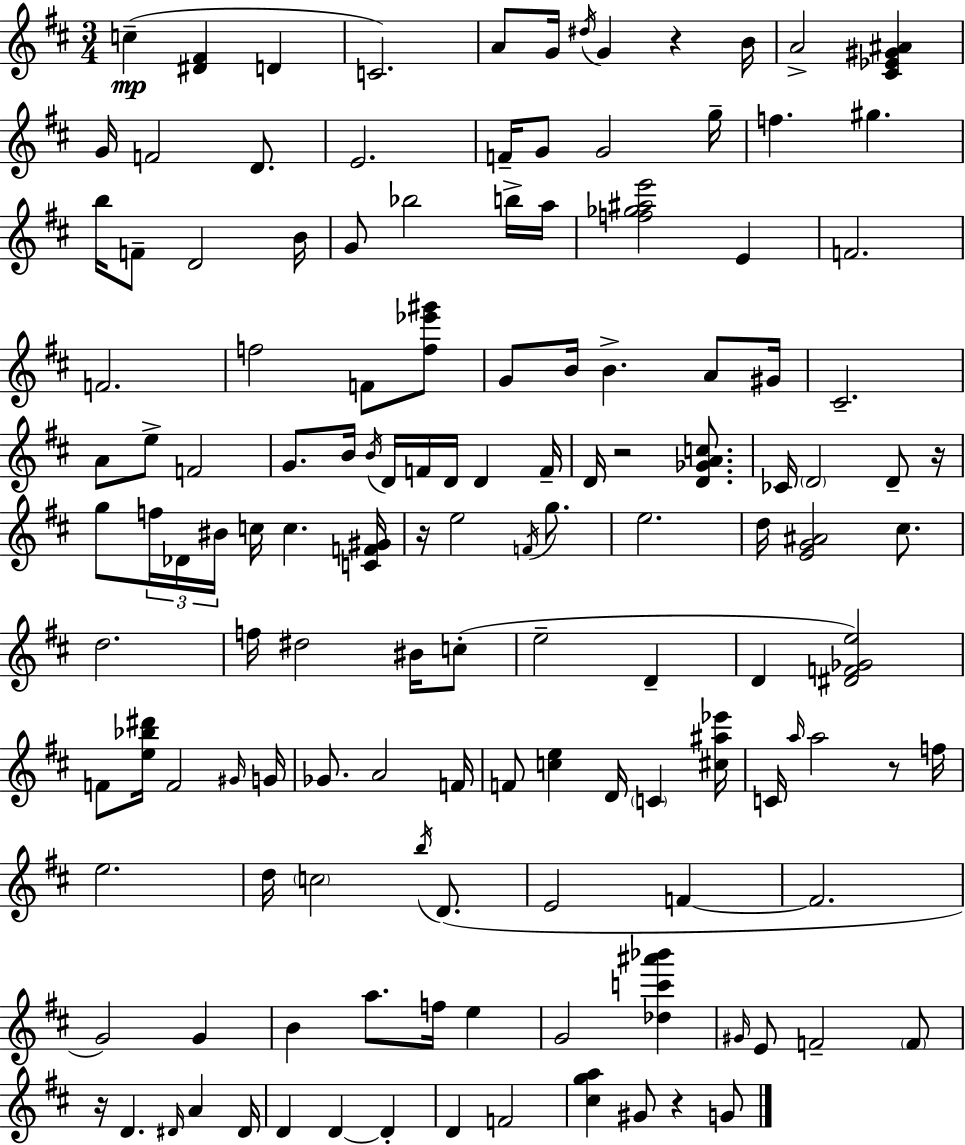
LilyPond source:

{
  \clef treble
  \numericTimeSignature
  \time 3/4
  \key d \major
  c''4--(\mp <dis' fis'>4 d'4 | c'2.) | a'8 g'16 \acciaccatura { dis''16 } g'4 r4 b'16 | a'2-> <cis' ees' gis' ais'>4 | \break g'16 f'2 d'8. | e'2. | f'16-- g'8 g'2 g''16-- | f''4. gis''4. | \break b''16 f'8-- d'2 b'16 | g'8 bes''2 b''16-> a''16 | <f'' ges'' ais'' e'''>2 e'4 | f'2. | \break f'2. | f''2 f'8 <f'' ees''' gis'''>8 | g'8 b'16 b'4.-> a'8 gis'16 | cis'2.-- | \break a'8 e''8-> f'2 | g'8. b'16 \acciaccatura { b'16 } d'16 f'16 d'16 d'4 f'16-- | d'16 r2 <d' ges' a' c''>8. | ces'16 \parenthesize d'2 d'8-- r16 | \break g''8 \tuplet 3/2 { f''16 des'16 bis'16 } c''16 c''4. <c' f' gis'>16 | r16 e''2 \acciaccatura { f'16 } g''8. | e''2. | d''16 <e' g' ais'>2 cis''8. | \break d''2. | f''16 dis''2 bis'16 c''8-.( | e''2-- d'4-- | d'4 <dis' f' ges' e''>2) | \break f'8 <e'' bes'' dis'''>16 f'2 \grace { gis'16 } g'16 | ges'8. a'2 f'16 | f'8 <c'' e''>4 d'16 \parenthesize c'4 <cis'' ais'' ees'''>16 | c'16 \grace { a''16 } a''2 r8 f''16 | \break e''2. | d''16 \parenthesize c''2 \acciaccatura { b''16 }( d'8. | e'2 f'4~ | f'2. | \break g'2) g'4 | b'4 a''8. f''16 e''4 | g'2 <des'' c''' ais''' bes'''>4 | \grace { gis'16 } e'8 f'2-- \parenthesize f'8 | \break r16 d'4. \grace { dis'16 } a'4 dis'16 | d'4 d'4~ d'4-. | d'4 f'2 | <cis'' g'' a''>4 gis'8 r4 g'8 | \break \bar "|."
}